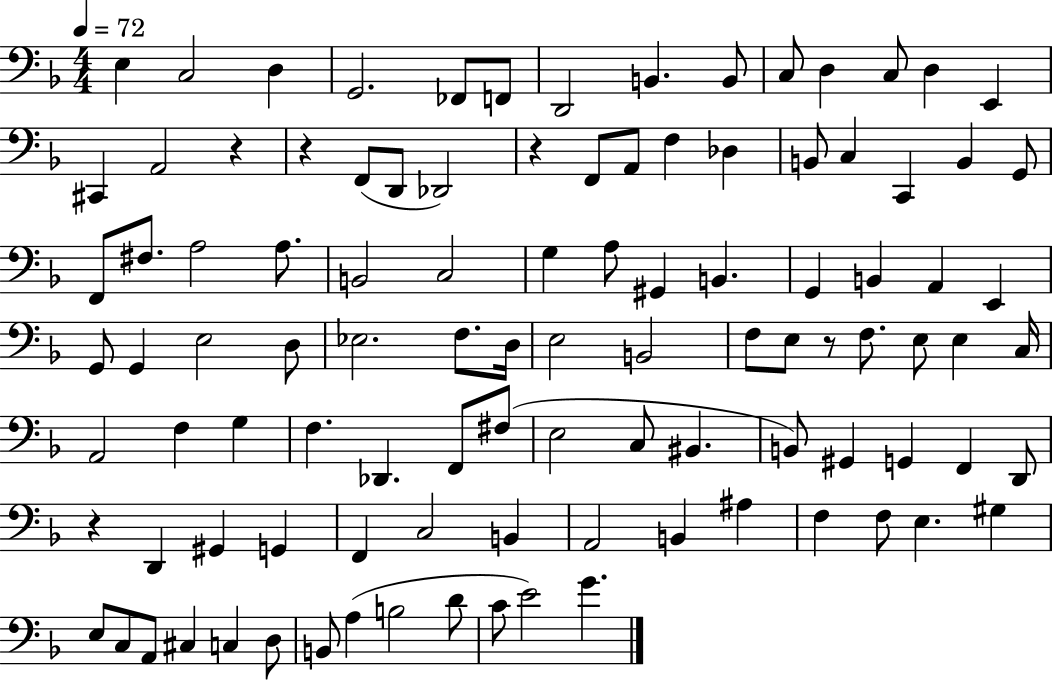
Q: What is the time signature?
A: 4/4